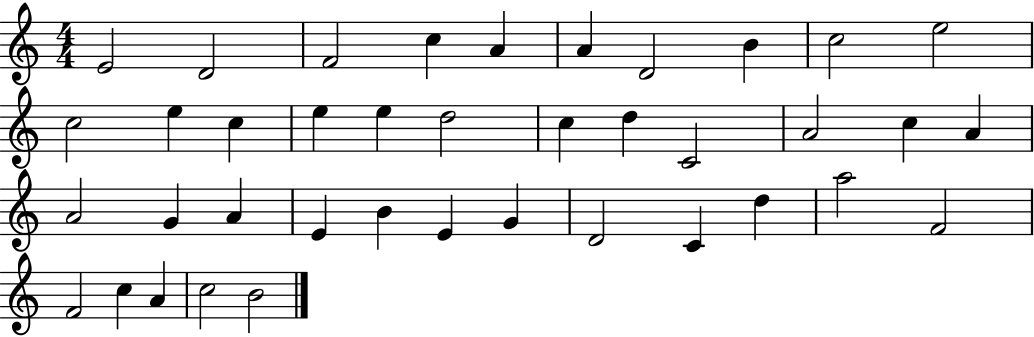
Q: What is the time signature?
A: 4/4